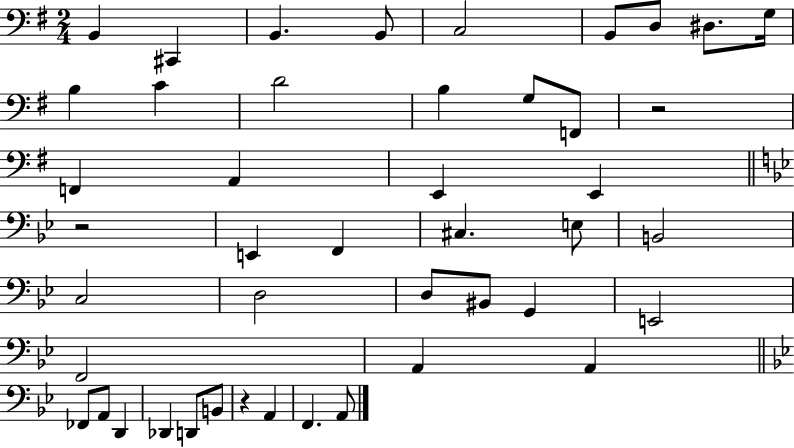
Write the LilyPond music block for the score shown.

{
  \clef bass
  \numericTimeSignature
  \time 2/4
  \key g \major
  b,4 cis,4 | b,4. b,8 | c2 | b,8 d8 dis8. g16 | \break b4 c'4 | d'2 | b4 g8 f,8 | r2 | \break f,4 a,4 | e,4 e,4 | \bar "||" \break \key g \minor r2 | e,4 f,4 | cis4. e8 | b,2 | \break c2 | d2 | d8 bis,8 g,4 | e,2 | \break f,2 | a,4 a,4 | \bar "||" \break \key bes \major fes,8 a,8 d,4 | des,4 d,8 b,8 | r4 a,4 | f,4. a,8 | \break \bar "|."
}